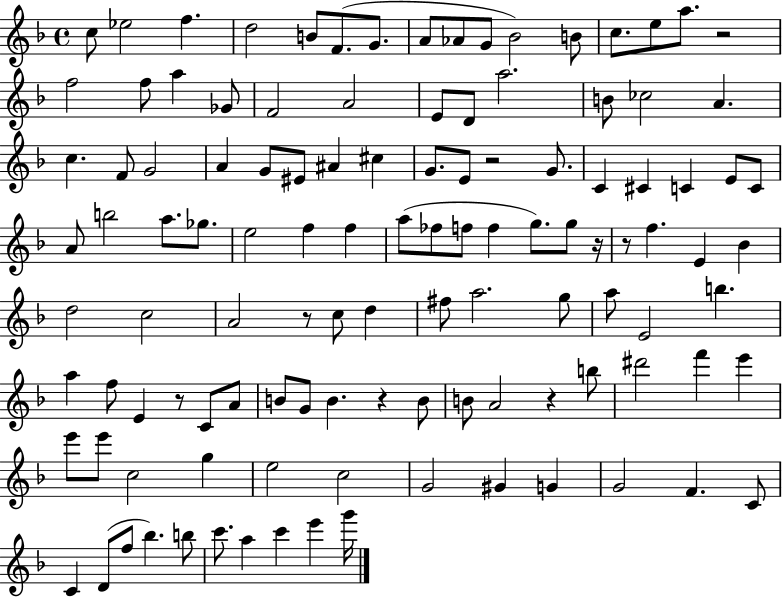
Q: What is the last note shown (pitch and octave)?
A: G6